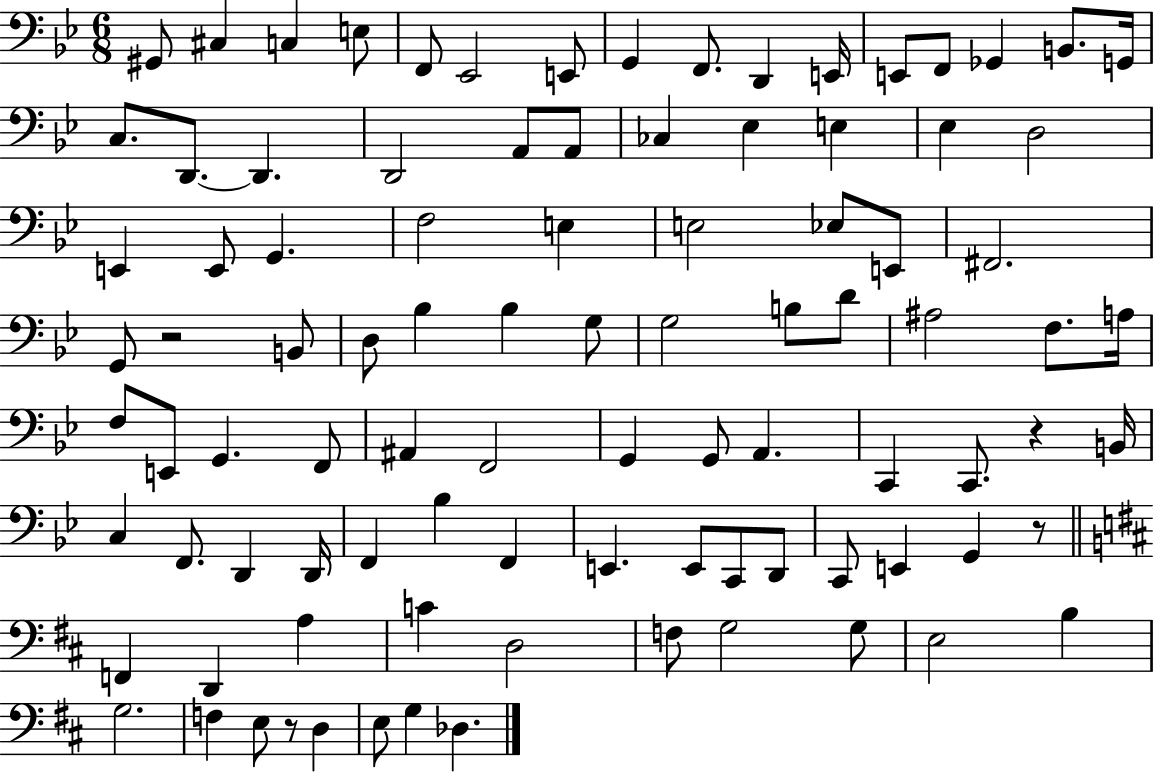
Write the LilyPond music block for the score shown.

{
  \clef bass
  \numericTimeSignature
  \time 6/8
  \key bes \major
  gis,8 cis4 c4 e8 | f,8 ees,2 e,8 | g,4 f,8. d,4 e,16 | e,8 f,8 ges,4 b,8. g,16 | \break c8. d,8.~ d,4. | d,2 a,8 a,8 | ces4 ees4 e4 | ees4 d2 | \break e,4 e,8 g,4. | f2 e4 | e2 ees8 e,8 | fis,2. | \break g,8 r2 b,8 | d8 bes4 bes4 g8 | g2 b8 d'8 | ais2 f8. a16 | \break f8 e,8 g,4. f,8 | ais,4 f,2 | g,4 g,8 a,4. | c,4 c,8. r4 b,16 | \break c4 f,8. d,4 d,16 | f,4 bes4 f,4 | e,4. e,8 c,8 d,8 | c,8 e,4 g,4 r8 | \break \bar "||" \break \key d \major f,4 d,4 a4 | c'4 d2 | f8 g2 g8 | e2 b4 | \break g2. | f4 e8 r8 d4 | e8 g4 des4. | \bar "|."
}